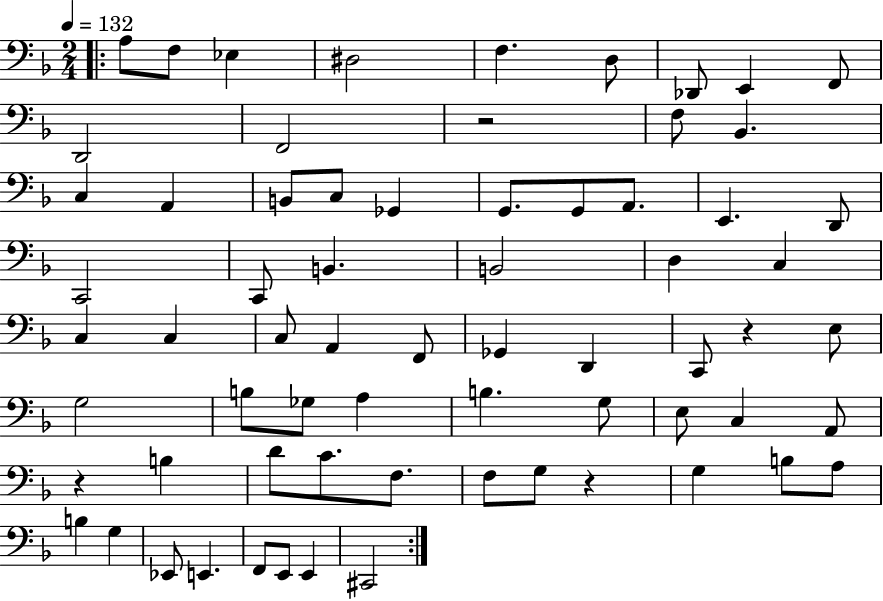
X:1
T:
M:2/4
L:1/8
Q:1/4=132
K:F clef=bass
|: A, F, _E,2 | ^D,4 | F,3 D, | _D,, E,,2 F,, |
D,,4 | F,,4 | z4 | F, B,,3 |
C,2 A,,2 | =B,, C, _G,,2 | G,,3/2 G,, A,,3/2 | E,,3 D,, |
C,,4 | C,, =B,,3 | =B,,4 | D,2 C,2 |
C,2 C,2 | C, A,,2 F,, | _G,,2 D,,2 | C,, z2 E, |
G,4 | =B, _G, A,2 | =B,3 G, | E, C,2 A,, |
z2 =B,2 | D C3/2 F,3/2 | F, G, z2 | G,2 =B, A, |
=B,2 G,2 | _E,, =E,,3 | F,, E,, E,,2 | ^C,,4 :|